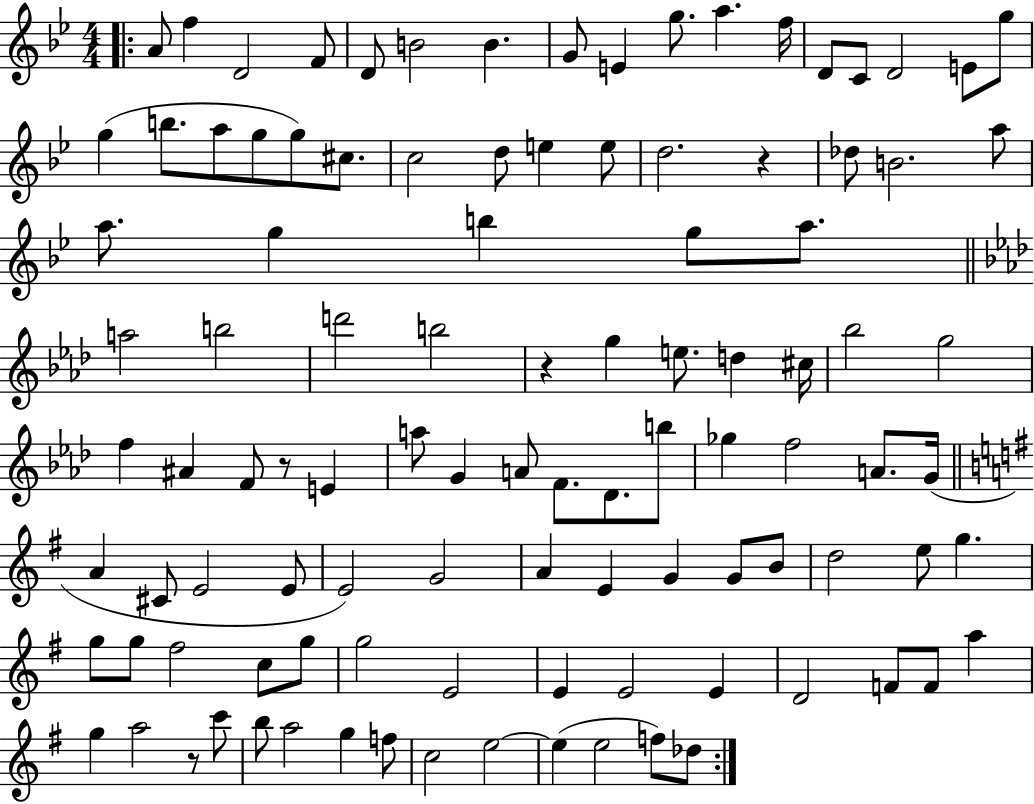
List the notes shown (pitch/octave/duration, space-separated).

A4/e F5/q D4/h F4/e D4/e B4/h B4/q. G4/e E4/q G5/e. A5/q. F5/s D4/e C4/e D4/h E4/e G5/e G5/q B5/e. A5/e G5/e G5/e C#5/e. C5/h D5/e E5/q E5/e D5/h. R/q Db5/e B4/h. A5/e A5/e. G5/q B5/q G5/e A5/e. A5/h B5/h D6/h B5/h R/q G5/q E5/e. D5/q C#5/s Bb5/h G5/h F5/q A#4/q F4/e R/e E4/q A5/e G4/q A4/e F4/e. Db4/e. B5/e Gb5/q F5/h A4/e. G4/s A4/q C#4/e E4/h E4/e E4/h G4/h A4/q E4/q G4/q G4/e B4/e D5/h E5/e G5/q. G5/e G5/e F#5/h C5/e G5/e G5/h E4/h E4/q E4/h E4/q D4/h F4/e F4/e A5/q G5/q A5/h R/e C6/e B5/e A5/h G5/q F5/e C5/h E5/h E5/q E5/h F5/e Db5/e